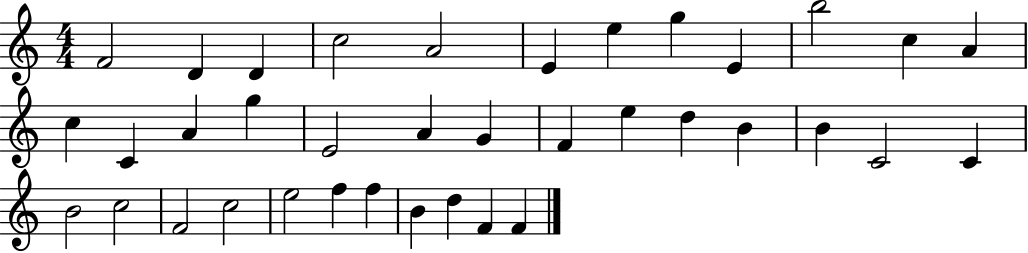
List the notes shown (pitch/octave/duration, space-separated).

F4/h D4/q D4/q C5/h A4/h E4/q E5/q G5/q E4/q B5/h C5/q A4/q C5/q C4/q A4/q G5/q E4/h A4/q G4/q F4/q E5/q D5/q B4/q B4/q C4/h C4/q B4/h C5/h F4/h C5/h E5/h F5/q F5/q B4/q D5/q F4/q F4/q